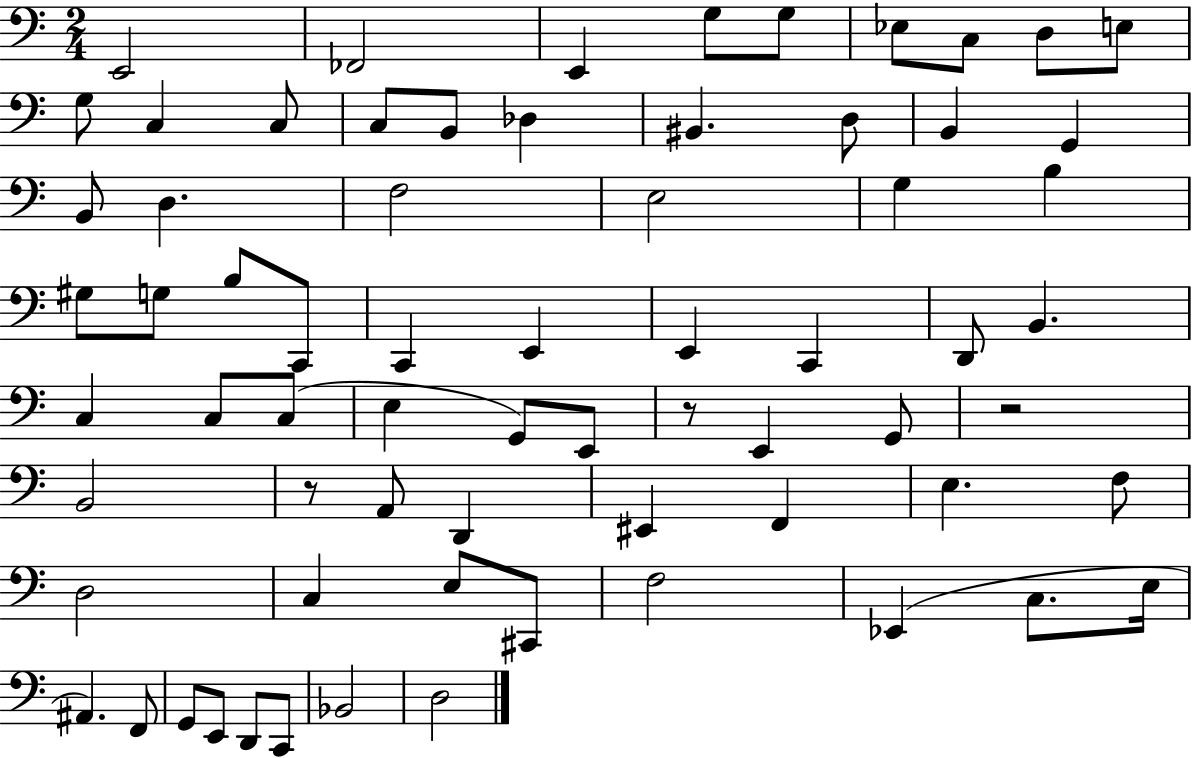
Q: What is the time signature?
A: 2/4